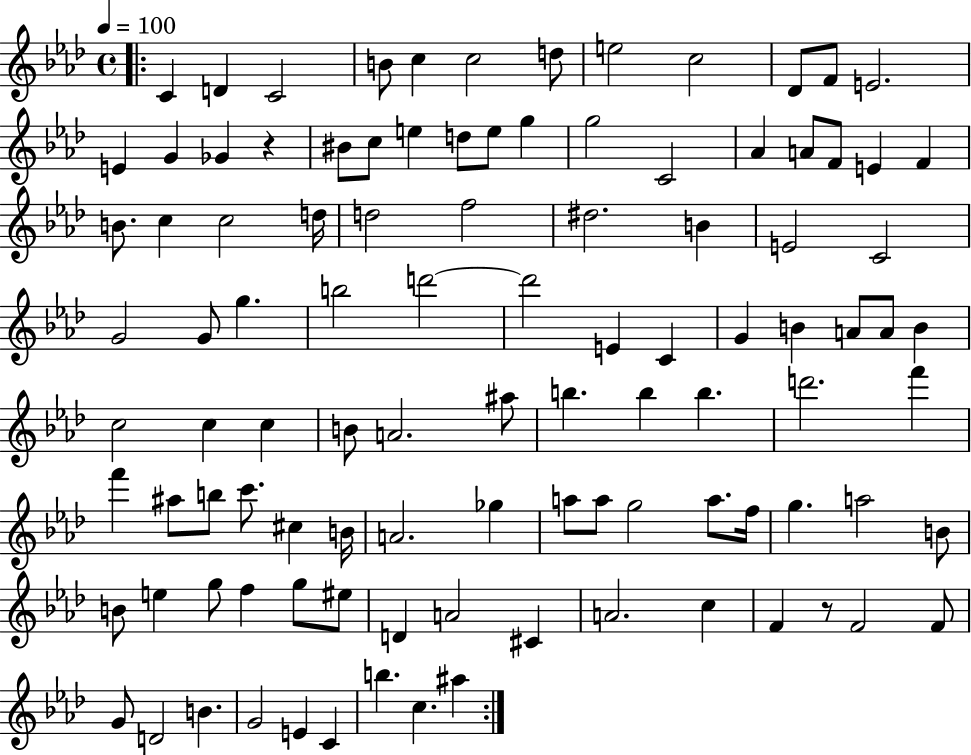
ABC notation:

X:1
T:
M:C
L:1/8
Q:1/4=100
K:Ab
|: C2 =D2 C4 | =B c2 c4 =d | =e4 c4 | D F =E6 |
=E2 G2 _G2 z2 | ^B c =e2 =d =e g2 | g4 C4 | A2 =A F =E2 F2 |
=B3/2 c2 c4 =d/2 | =d4 f4 | ^d6 =B2 | =E4 C4 |
G4 G g3 | =b4 =d'4- | =d'4 =E2 C2 | G2 =B2 =A =A =B2 |
c4 c2 c2 | =B =A6 ^a | =b3 =b2 =b3 | =d'6 f'2 |
f'2 ^a =b c'3/2 ^c2 =B/2 | =A6 _g2 | =a =a g4 =a3/2 f/2 | g3 =a4 =B |
=B =e2 g f2 g ^e | =D2 =A4 ^C2 | =A6 c2 | F2 z F4 F |
G =D4 =B3 | G4 =E2 C2 | =b3 c3 ^a2 :|